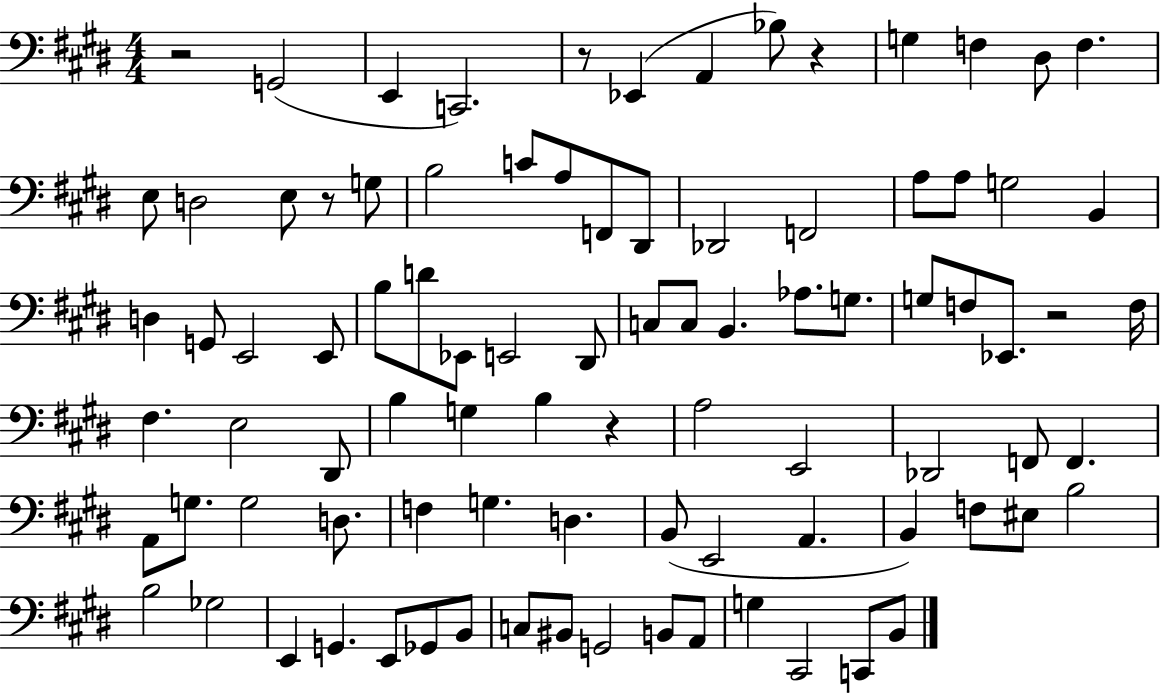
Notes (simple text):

R/h G2/h E2/q C2/h. R/e Eb2/q A2/q Bb3/e R/q G3/q F3/q D#3/e F3/q. E3/e D3/h E3/e R/e G3/e B3/h C4/e A3/e F2/e D#2/e Db2/h F2/h A3/e A3/e G3/h B2/q D3/q G2/e E2/h E2/e B3/e D4/e Eb2/e E2/h D#2/e C3/e C3/e B2/q. Ab3/e. G3/e. G3/e F3/e Eb2/e. R/h F3/s F#3/q. E3/h D#2/e B3/q G3/q B3/q R/q A3/h E2/h Db2/h F2/e F2/q. A2/e G3/e. G3/h D3/e. F3/q G3/q. D3/q. B2/e E2/h A2/q. B2/q F3/e E#3/e B3/h B3/h Gb3/h E2/q G2/q. E2/e Gb2/e B2/e C3/e B#2/e G2/h B2/e A2/e G3/q C#2/h C2/e B2/e